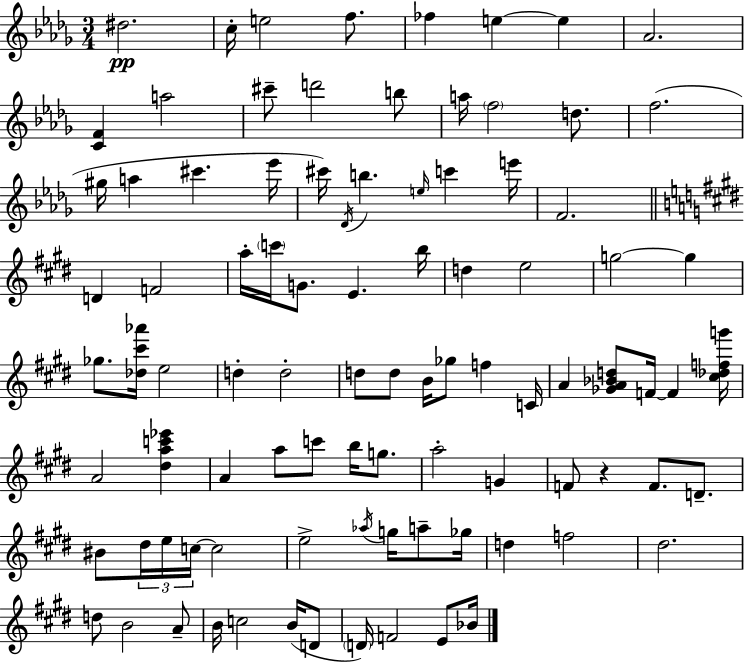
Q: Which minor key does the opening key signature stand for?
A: Bb minor